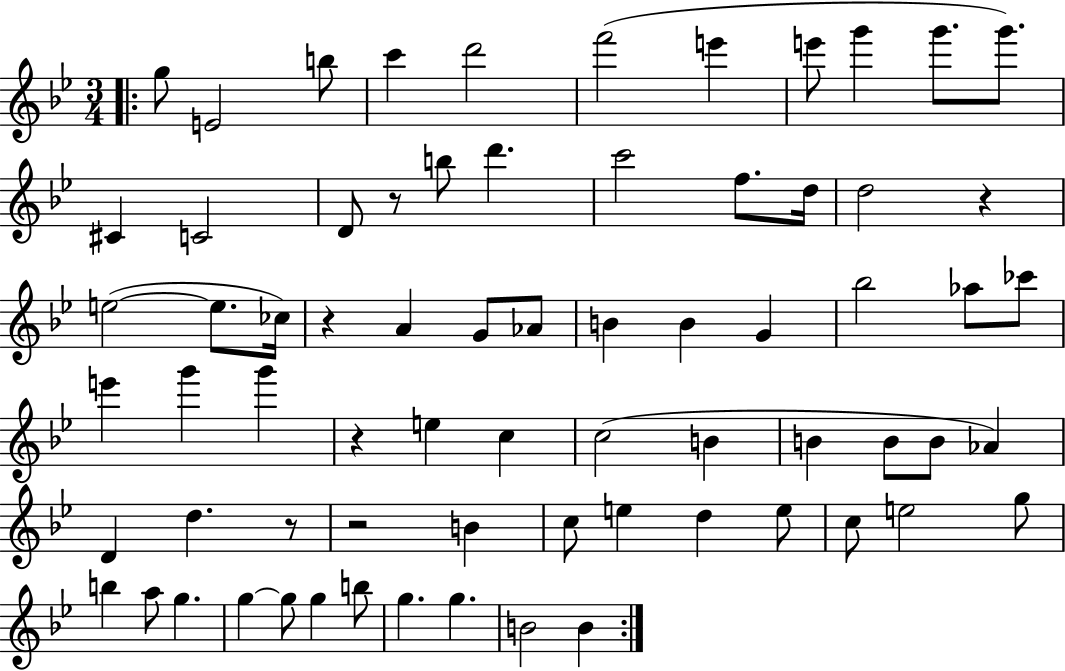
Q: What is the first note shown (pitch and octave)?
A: G5